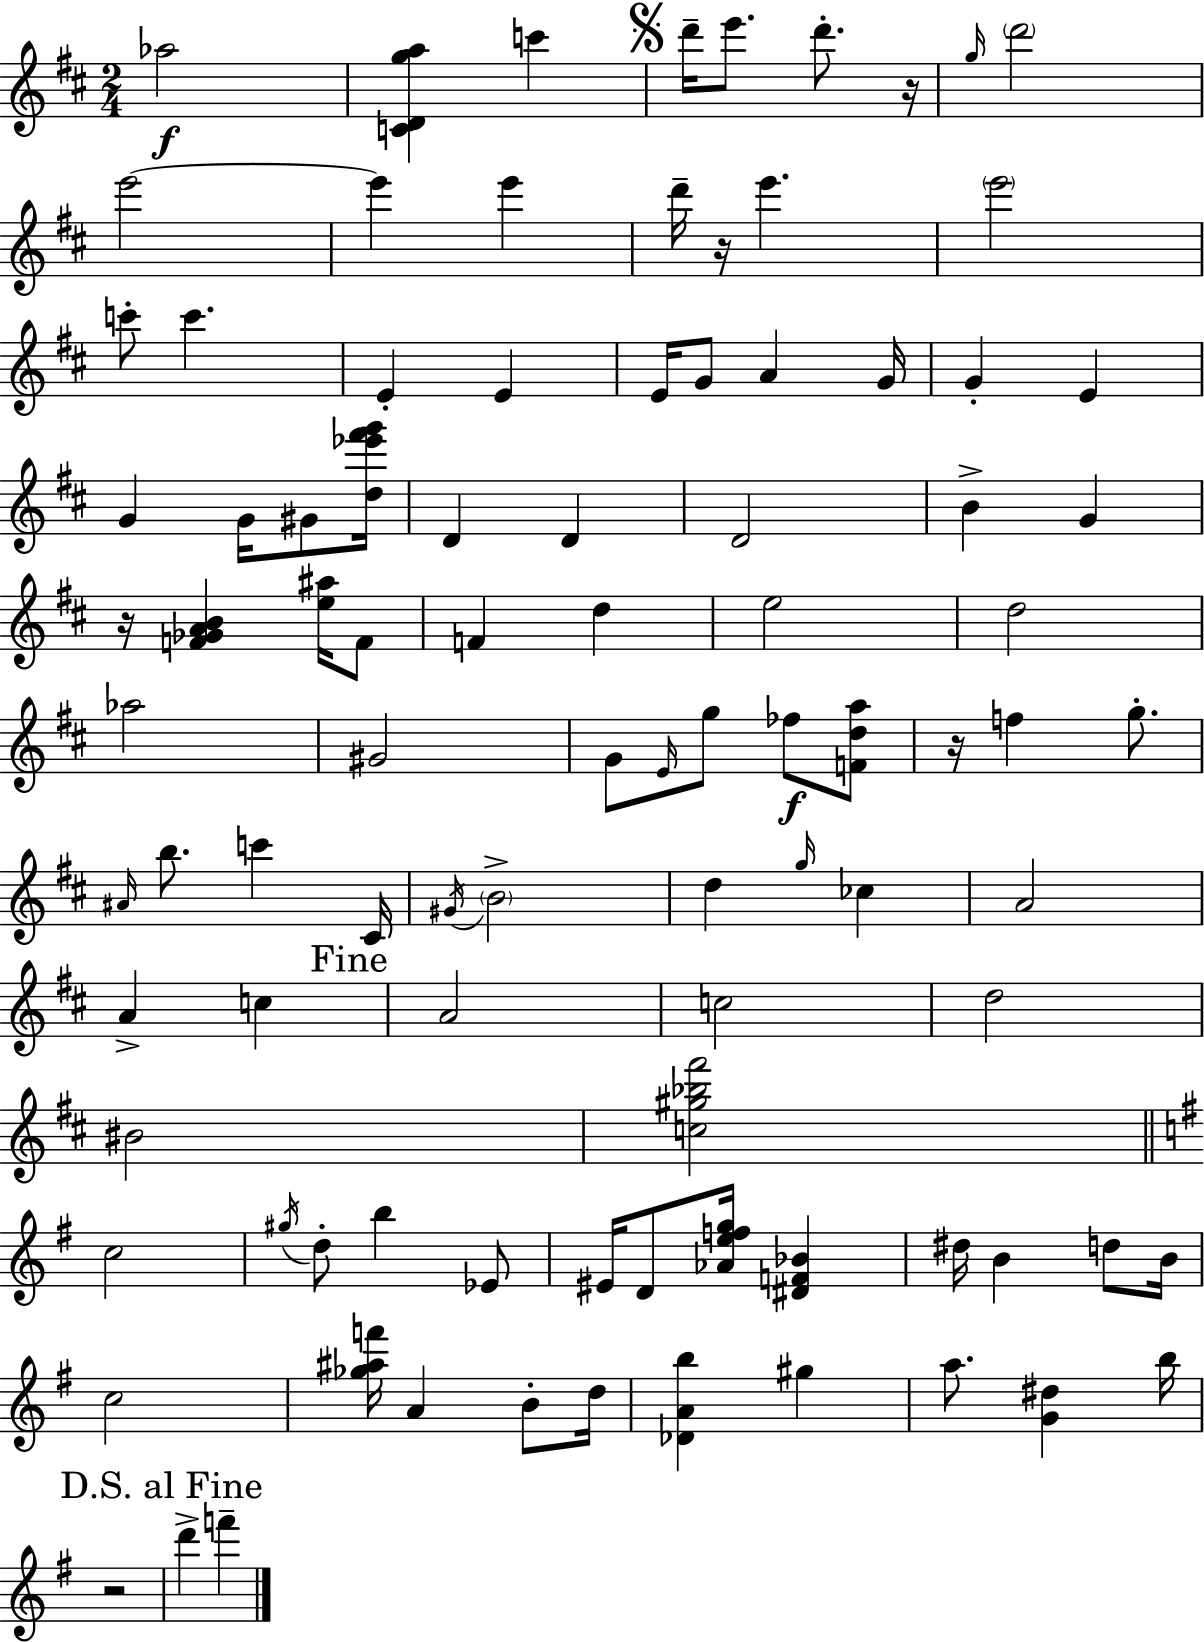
Ab5/h [C4,D4,G5,A5]/q C6/q D6/s E6/e. D6/e. R/s {G5/s} D6/h E6/h E6/q E6/q D6/s R/s E6/q. E6/h C6/e C6/q. E4/q E4/q E4/s G4/e A4/q G4/s G4/q E4/q G4/q G4/s G#4/e [D5,Eb6,F#6,G6]/s D4/q D4/q D4/h B4/q G4/q R/s [F4,Gb4,A4,B4]/q [E5,A#5]/s F4/e F4/q D5/q E5/h D5/h Ab5/h G#4/h G4/e {E4/s} G5/e Fb5/e [F4,D5,A5]/e R/s F5/q G5/e. {A#4/s} B5/e. C6/q C#4/s {G#4/s} B4/h D5/q {G5/s} Cb5/q A4/h A4/q C5/q A4/h C5/h D5/h B#4/h [C5,G#5,Bb5,F#6]/h C5/h {G#5/s} D5/e B5/q Eb4/e E#4/s D4/e [Ab4,E5,F5,G5]/s [D#4,F4,Bb4]/q D#5/s B4/q D5/e B4/s C5/h [Gb5,A#5,F6]/s A4/q B4/e D5/s [Db4,A4,B5]/q G#5/q A5/e. [G4,D#5]/q B5/s R/h D6/q F6/q